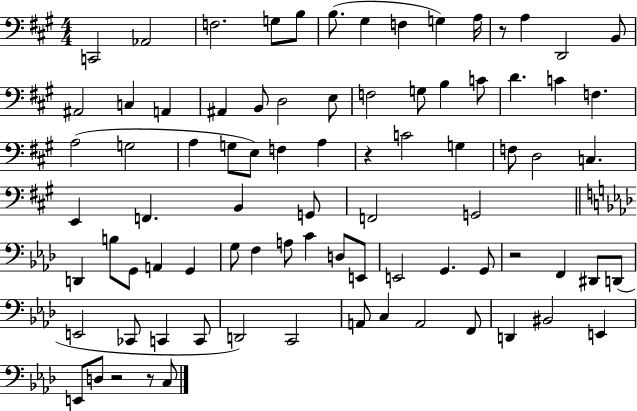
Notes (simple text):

C2/h Ab2/h F3/h. G3/e B3/e B3/e. G#3/q F3/q G3/q A3/s R/e A3/q D2/h B2/e A#2/h C3/q A2/q A#2/q B2/e D3/h E3/e F3/h G3/e B3/q C4/e D4/q. C4/q F3/q. A3/h G3/h A3/q G3/e E3/e F3/q A3/q R/q C4/h G3/q F3/e D3/h C3/q. E2/q F2/q. B2/q G2/e F2/h G2/h D2/q B3/e G2/e A2/q G2/q G3/e F3/q A3/e C4/q D3/e E2/e E2/h G2/q. G2/e R/h F2/q D#2/e D2/e E2/h Cb2/e C2/q C2/e D2/h C2/h A2/e C3/q A2/h F2/e D2/q B#2/h E2/q E2/e D3/e R/h R/e C3/e